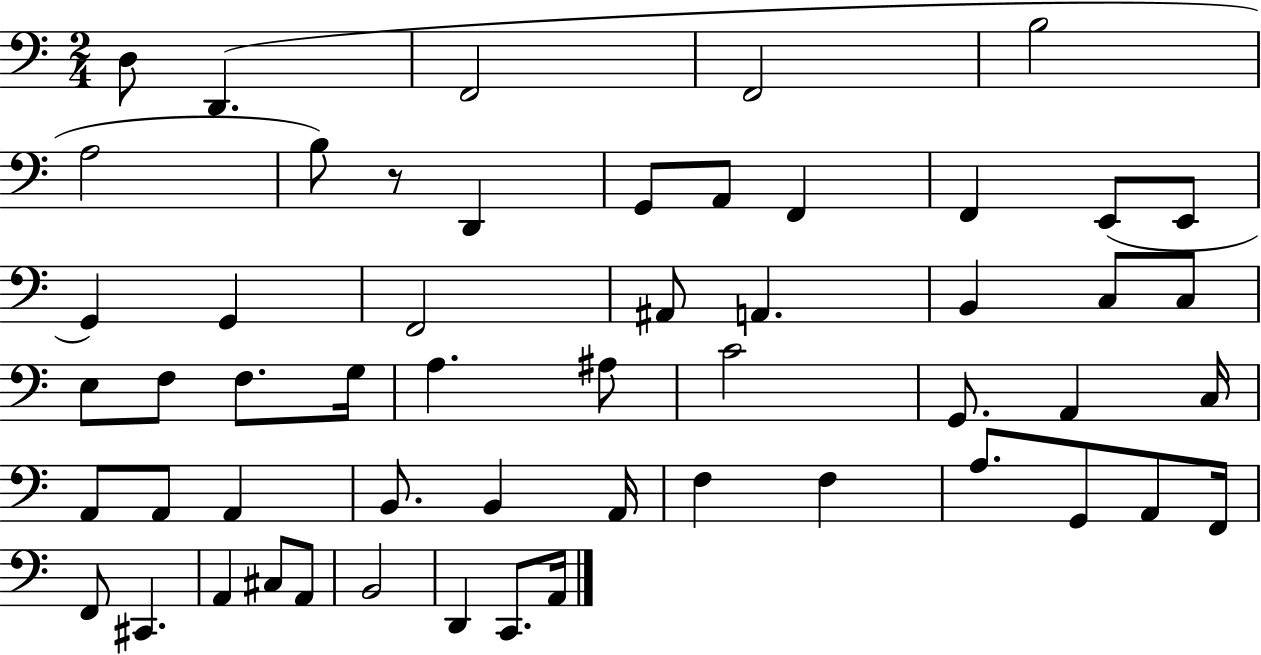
X:1
T:
M:2/4
L:1/8
K:C clef=bass
D, (D,,3 | F,,4 | F,,4 | B,4 |
A,4 | B,) z D,,2 | G,, A,, F,,2 | F,,2 (E,, E,, |
G,,2) G,,2 | F,,4 | ^A,, =A,,3 | B,,2 C, C, |
E, F, F,3/2 G,/2 | A,3 ^A, | C4 | G,,3/2 A,,2 C,/2 |
A,, A,, A,,2 | B,,3/2 B,,2 A,,/2 | F,2 F,2 | A,3/2 G,, A,, F,,/2 |
F,, ^C,,3 | A,,2 ^C, A,, | B,,4 | D,,2 C,,3/2 A,,/2 |]